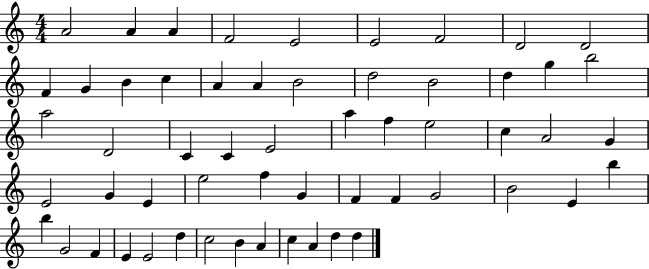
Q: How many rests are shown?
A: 0